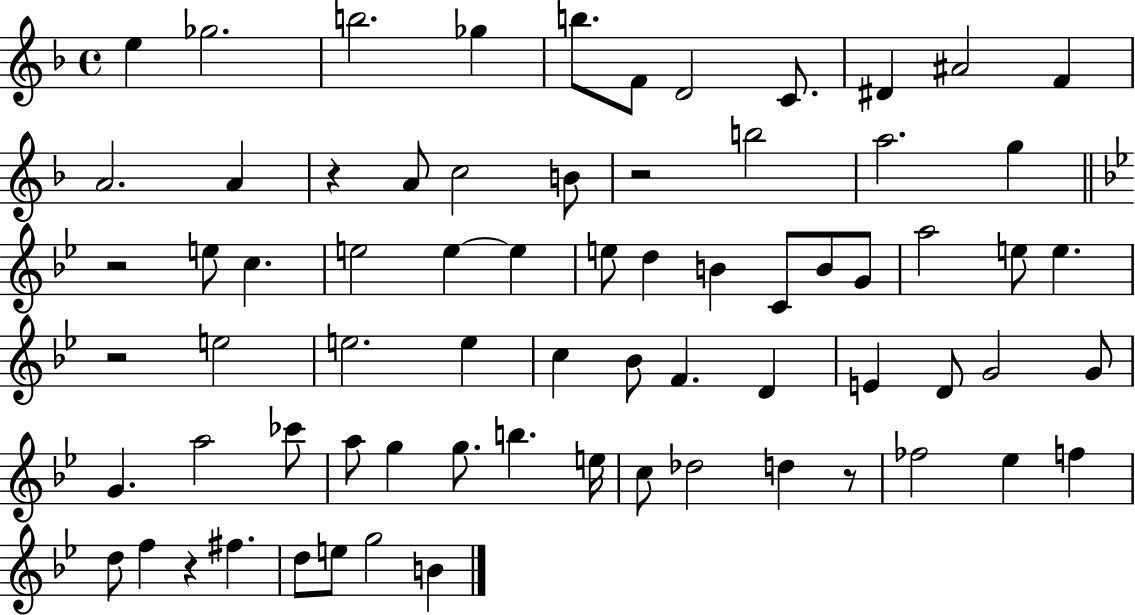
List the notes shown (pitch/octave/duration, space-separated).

E5/q Gb5/h. B5/h. Gb5/q B5/e. F4/e D4/h C4/e. D#4/q A#4/h F4/q A4/h. A4/q R/q A4/e C5/h B4/e R/h B5/h A5/h. G5/q R/h E5/e C5/q. E5/h E5/q E5/q E5/e D5/q B4/q C4/e B4/e G4/e A5/h E5/e E5/q. R/h E5/h E5/h. E5/q C5/q Bb4/e F4/q. D4/q E4/q D4/e G4/h G4/e G4/q. A5/h Cb6/e A5/e G5/q G5/e. B5/q. E5/s C5/e Db5/h D5/q R/e Fb5/h Eb5/q F5/q D5/e F5/q R/q F#5/q. D5/e E5/e G5/h B4/q